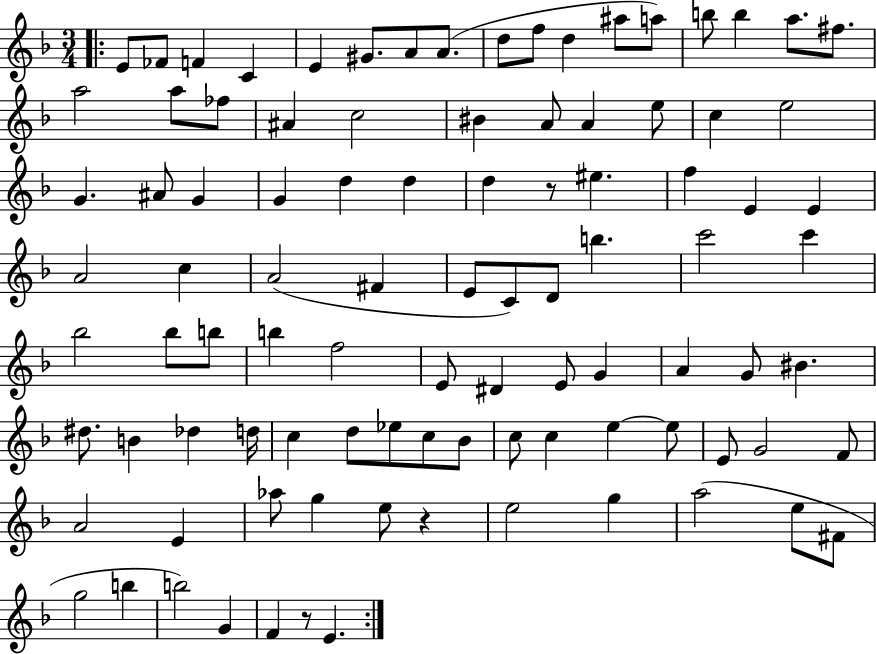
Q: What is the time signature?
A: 3/4